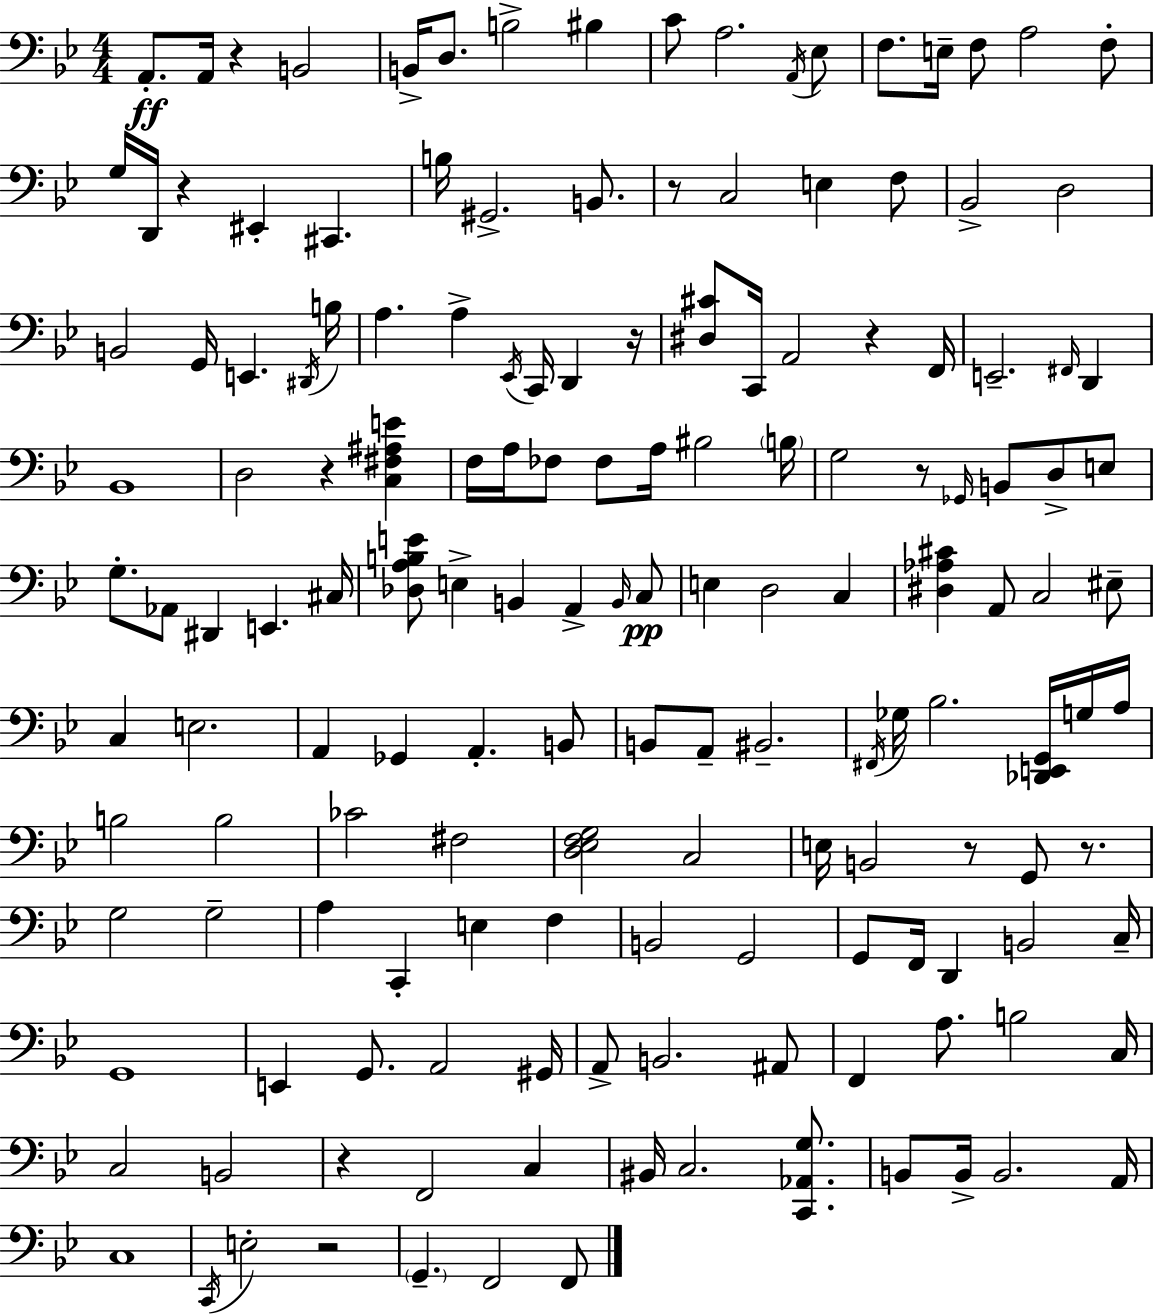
A2/e. A2/s R/q B2/h B2/s D3/e. B3/h B#3/q C4/e A3/h. {A2/s} Eb3/e F3/e. E3/s F3/e A3/h F3/e G3/s D2/s R/q E#2/q C#2/q. B3/s G#2/h. B2/e. R/e C3/h E3/q F3/e Bb2/h D3/h B2/h G2/s E2/q. {D#2/s} B3/s A3/q. A3/q {Eb2/s} C2/s D2/q R/s [D#3,C#4]/e C2/s A2/h R/q F2/s E2/h. {F#2/s} D2/q Bb2/w D3/h R/q [C3,F#3,A#3,E4]/q F3/s A3/s Fb3/e Fb3/e A3/s B#3/h B3/s G3/h R/e {Gb2/s} B2/e D3/e E3/e G3/e. Ab2/e D#2/q E2/q. C#3/s [Db3,A3,B3,E4]/e E3/q B2/q A2/q {B2/s} C3/e E3/q D3/h C3/q [D#3,Ab3,C#4]/q A2/e C3/h E#3/e C3/q E3/h. A2/q Gb2/q A2/q. B2/e B2/e A2/e B#2/h. {F#2/s} Gb3/s Bb3/h. [Db2,E2,G2]/s G3/s A3/s B3/h B3/h Cb4/h F#3/h [D3,Eb3,F3,G3]/h C3/h E3/s B2/h R/e G2/e R/e. G3/h G3/h A3/q C2/q E3/q F3/q B2/h G2/h G2/e F2/s D2/q B2/h C3/s G2/w E2/q G2/e. A2/h G#2/s A2/e B2/h. A#2/e F2/q A3/e. B3/h C3/s C3/h B2/h R/q F2/h C3/q B#2/s C3/h. [C2,Ab2,G3]/e. B2/e B2/s B2/h. A2/s C3/w {C2/s} E3/h R/h G2/q. F2/h F2/e